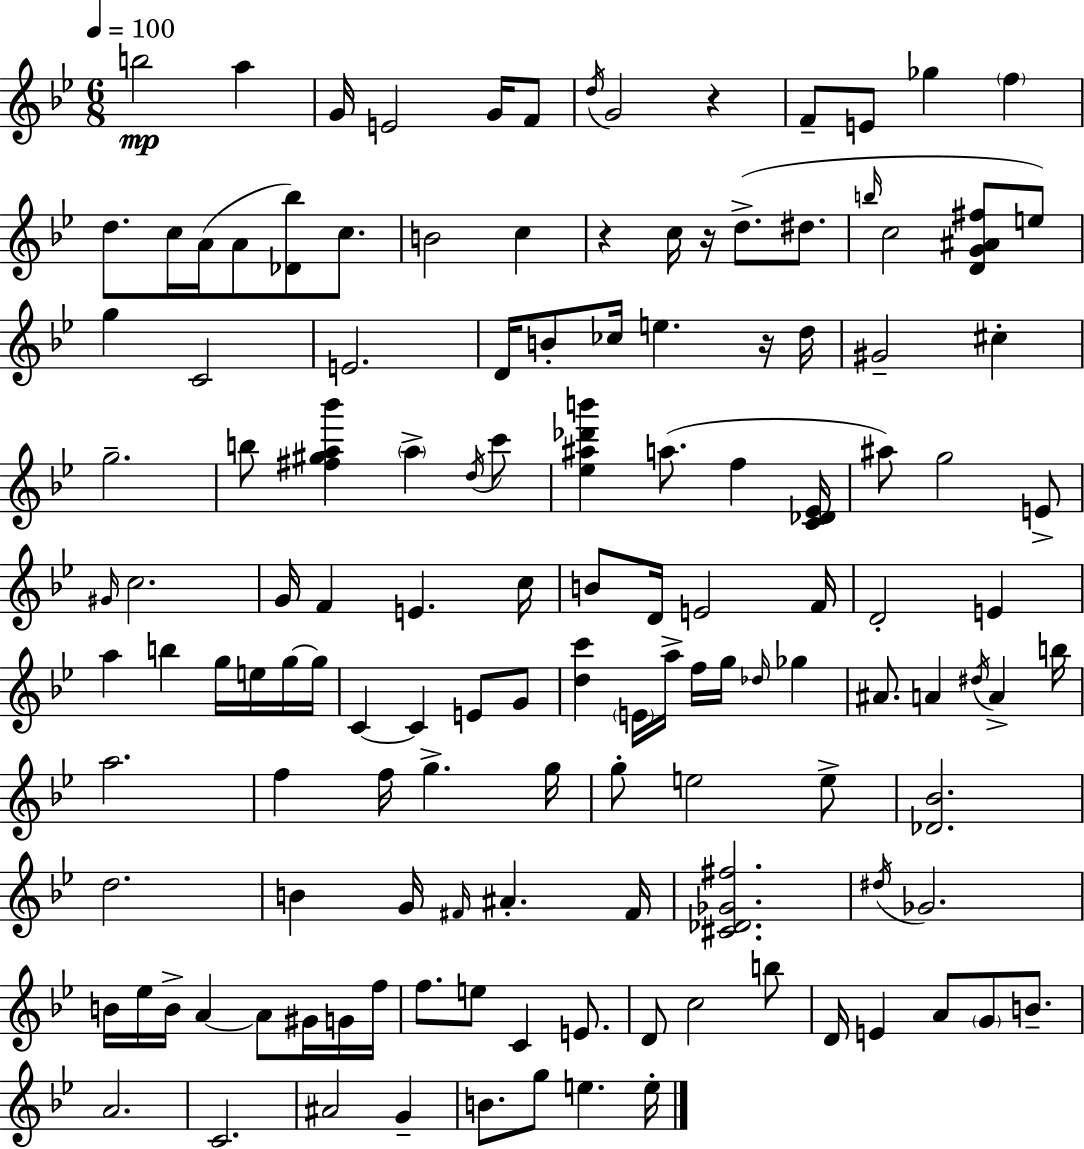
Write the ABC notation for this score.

X:1
T:
M:6/8
L:1/8
Q:1/4=100
K:Bb
!mp!=b4 a2 | G/2 =E4 G/2 F | {/d/2} G4 z2 | !tenuto!F =E _g2 f2 |
d3/2 c/2 (A/2 A [_Db]) c3/2 | =B4 c2 | z2 c/2 z/2 (!accent!d3/2 ^d3/2 | {=b/2} c4 [DG^A^f] =e) |
g2 C4 | =E6 | D/2 .=B _c/2 =e3 z/2 d/2 | !tenuto!^G4 .^c2 |
!tenuto!g6 | =b [^f^ga_b']2 !accent!a2 {/d/2} c' | [e^a_d'=b']2 (=a3/2 f2 [C_DE]/2 | ^a) g4 !accent!=E |
{^G/2} c6 | G/2 F2 =E3 c/2 | =B D/2 =E4 F/2 | .D4 =E2 |
a2 =b2 g/2 =e/2 g/2- g/2 | C2- C2 =E G | [dc']2 =E/2 !accent!a/2 f/2 g/2 {_d/2} _g2 | ^A3/2 =A2 {/^d/2} !accent!=A2 =b/2 |
a6 | f2 f/2 !accent!g3 g/2 | .g =e4 !accent!=e | [_DB]6 |
d6 | =B2 G/2 {^F/2} .^A3 ^F/2 | [^C_D_G^f]6 | {/^d/2} _G6 |
=B/2 e/2 !accent!=B/2 A2- A ^G/2 =G/2 f/2 | f3/2 =e C2 =E3/2 | D c4 =b | D/2 =E2 A G !tenuto!=B3/2 |
A6 | C6 | ^A4 !tenuto!G2 | =B3/2 g =e3 .=e/2 |]